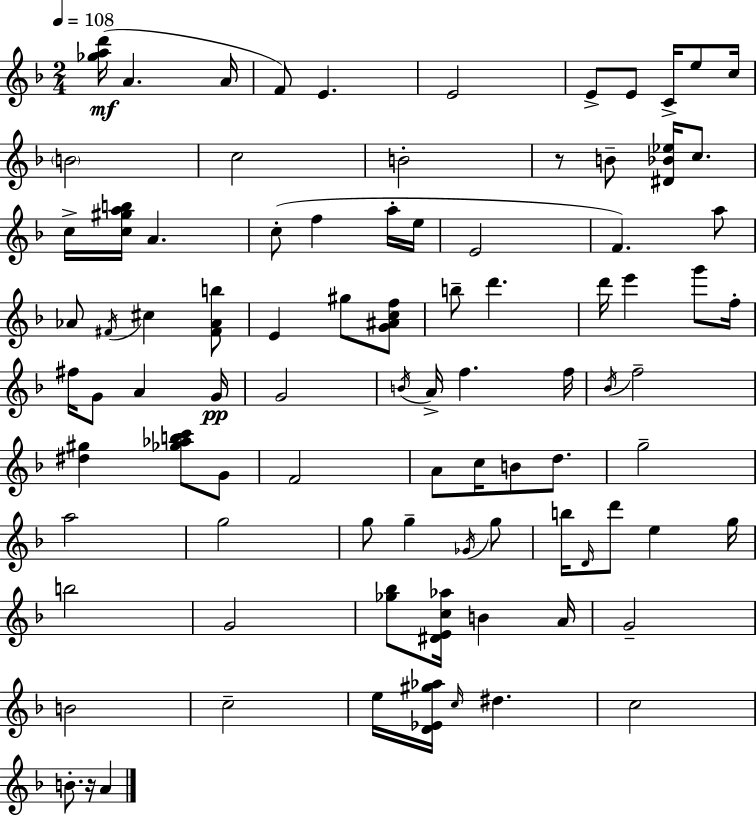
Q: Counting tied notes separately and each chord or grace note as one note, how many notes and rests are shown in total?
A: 89